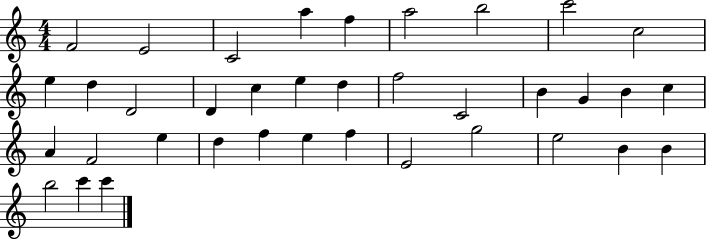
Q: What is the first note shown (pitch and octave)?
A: F4